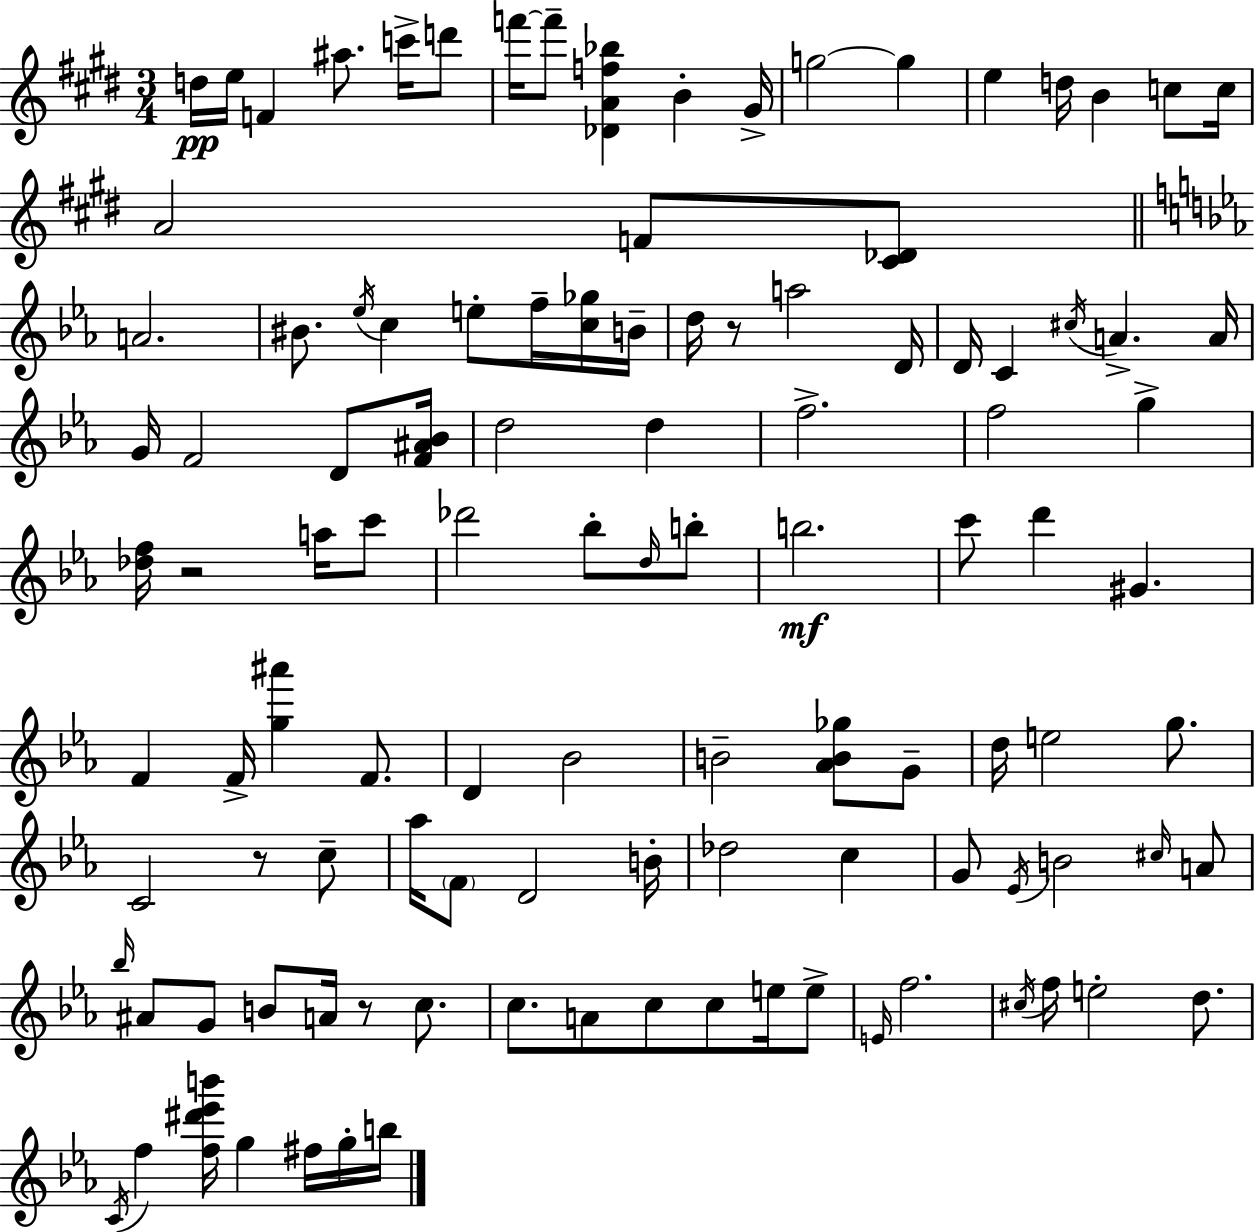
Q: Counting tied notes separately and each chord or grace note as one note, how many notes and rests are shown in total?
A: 111